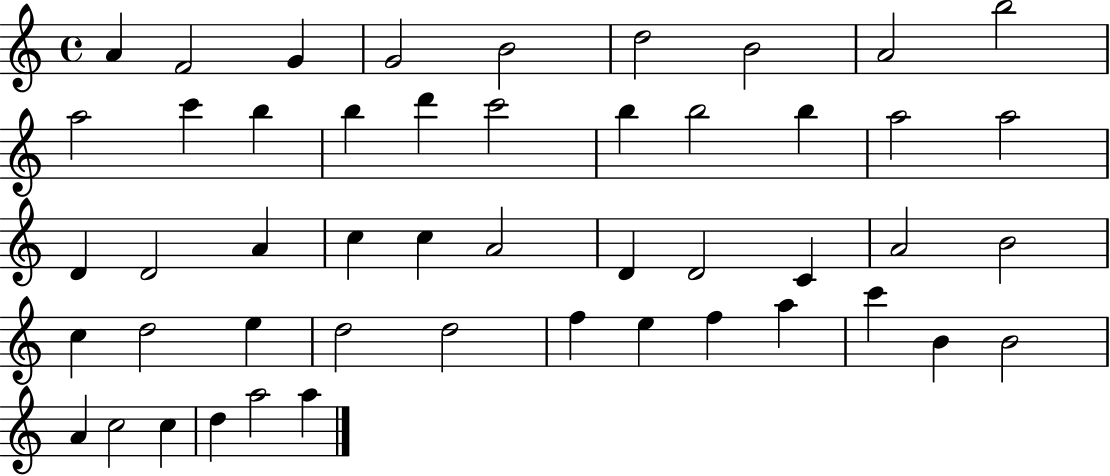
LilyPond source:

{
  \clef treble
  \time 4/4
  \defaultTimeSignature
  \key c \major
  a'4 f'2 g'4 | g'2 b'2 | d''2 b'2 | a'2 b''2 | \break a''2 c'''4 b''4 | b''4 d'''4 c'''2 | b''4 b''2 b''4 | a''2 a''2 | \break d'4 d'2 a'4 | c''4 c''4 a'2 | d'4 d'2 c'4 | a'2 b'2 | \break c''4 d''2 e''4 | d''2 d''2 | f''4 e''4 f''4 a''4 | c'''4 b'4 b'2 | \break a'4 c''2 c''4 | d''4 a''2 a''4 | \bar "|."
}